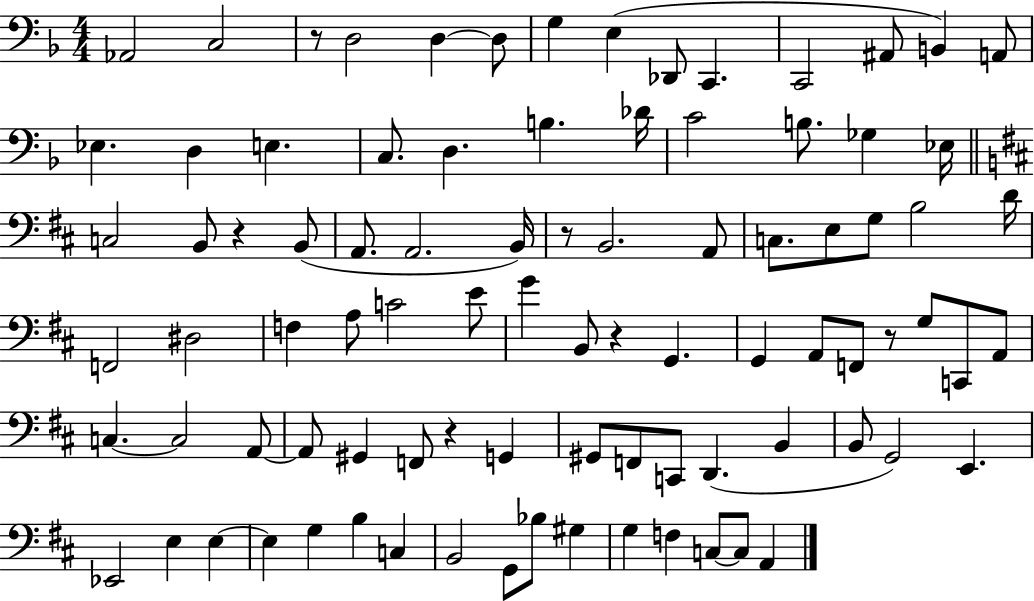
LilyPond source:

{
  \clef bass
  \numericTimeSignature
  \time 4/4
  \key f \major
  aes,2 c2 | r8 d2 d4~ d8 | g4 e4( des,8 c,4. | c,2 ais,8 b,4) a,8 | \break ees4. d4 e4. | c8. d4. b4. des'16 | c'2 b8. ges4 ees16 | \bar "||" \break \key d \major c2 b,8 r4 b,8( | a,8. a,2. b,16) | r8 b,2. a,8 | c8. e8 g8 b2 d'16 | \break f,2 dis2 | f4 a8 c'2 e'8 | g'4 b,8 r4 g,4. | g,4 a,8 f,8 r8 g8 c,8 a,8 | \break c4.~ c2 a,8~ | a,8 gis,4 f,8 r4 g,4 | gis,8 f,8 c,8 d,4.( b,4 | b,8 g,2) e,4. | \break ees,2 e4 e4~ | e4 g4 b4 c4 | b,2 g,8 bes8 gis4 | g4 f4 c8~ c8 a,4 | \break \bar "|."
}